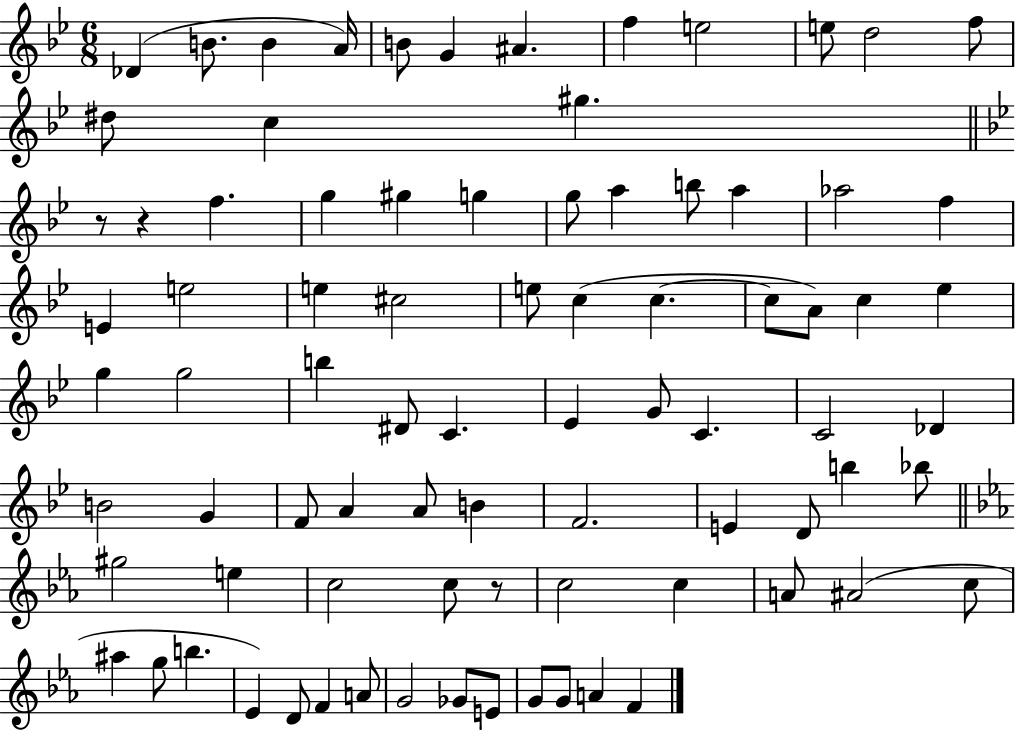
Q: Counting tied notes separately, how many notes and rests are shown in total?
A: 83